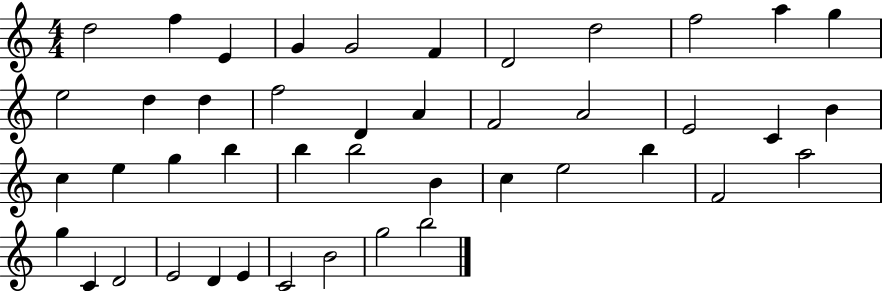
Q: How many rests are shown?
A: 0